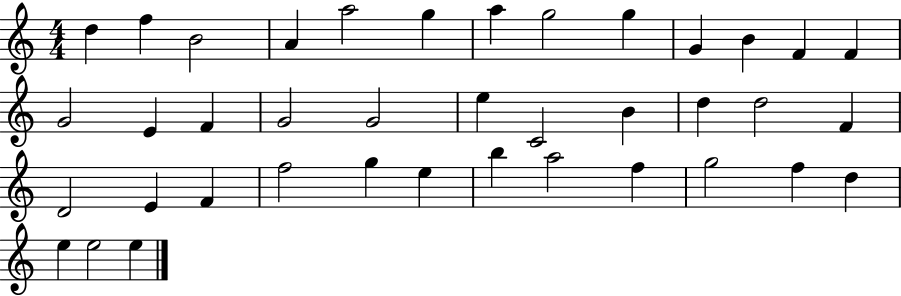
X:1
T:
M:4/4
L:1/8
K:C
d2 f2 B4 | A2 a4 g2 | a2 g4 g2 | G2 B2 F2 F2 |
G4 E2 F2 | G4 G4 | e2 C4 B2 | d2 d4 F2 |
D4 E2 F2 | f4 g2 e2 | b2 a4 f2 | g4 f2 d2 |
e2 e4 e2 |]